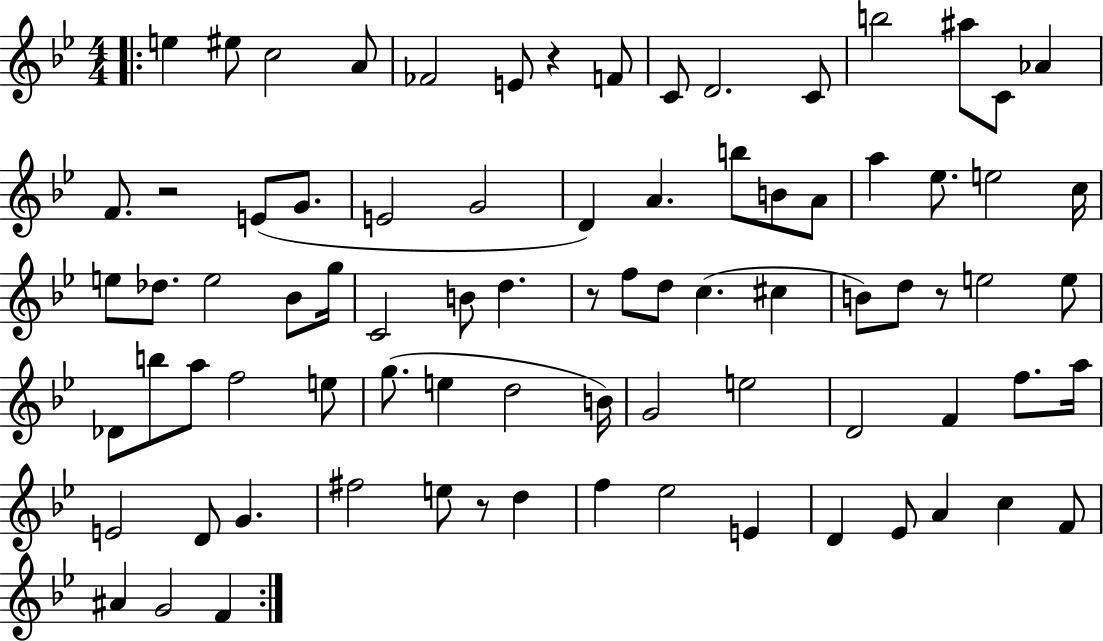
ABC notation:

X:1
T:
M:4/4
L:1/8
K:Bb
|: =e2 ^e c4 A | _F4 =E z2 =F | C D6 C | =b4 ^a C _A2 |
F3/2 z4 (=E G3/2 | =E4 G4 | D2) A3 =b =B A | a2 e3/2 =e4 c/2 |
=e _d3/2 =e4 B g/2 | C4 =B d3 | z f d (c3 ^c2 | =B) d z =e4 =e |
_D =b a f4 =e | (g3/2 =e2 d4 =B/2) | G4 =e4 | D4 F2 f3/2 a/2 |
=E4 D G3 | ^f4 =e z d2 | f2 e4 =E2 | D2 E A2 c2 F |
^A2 G4 F2 :|